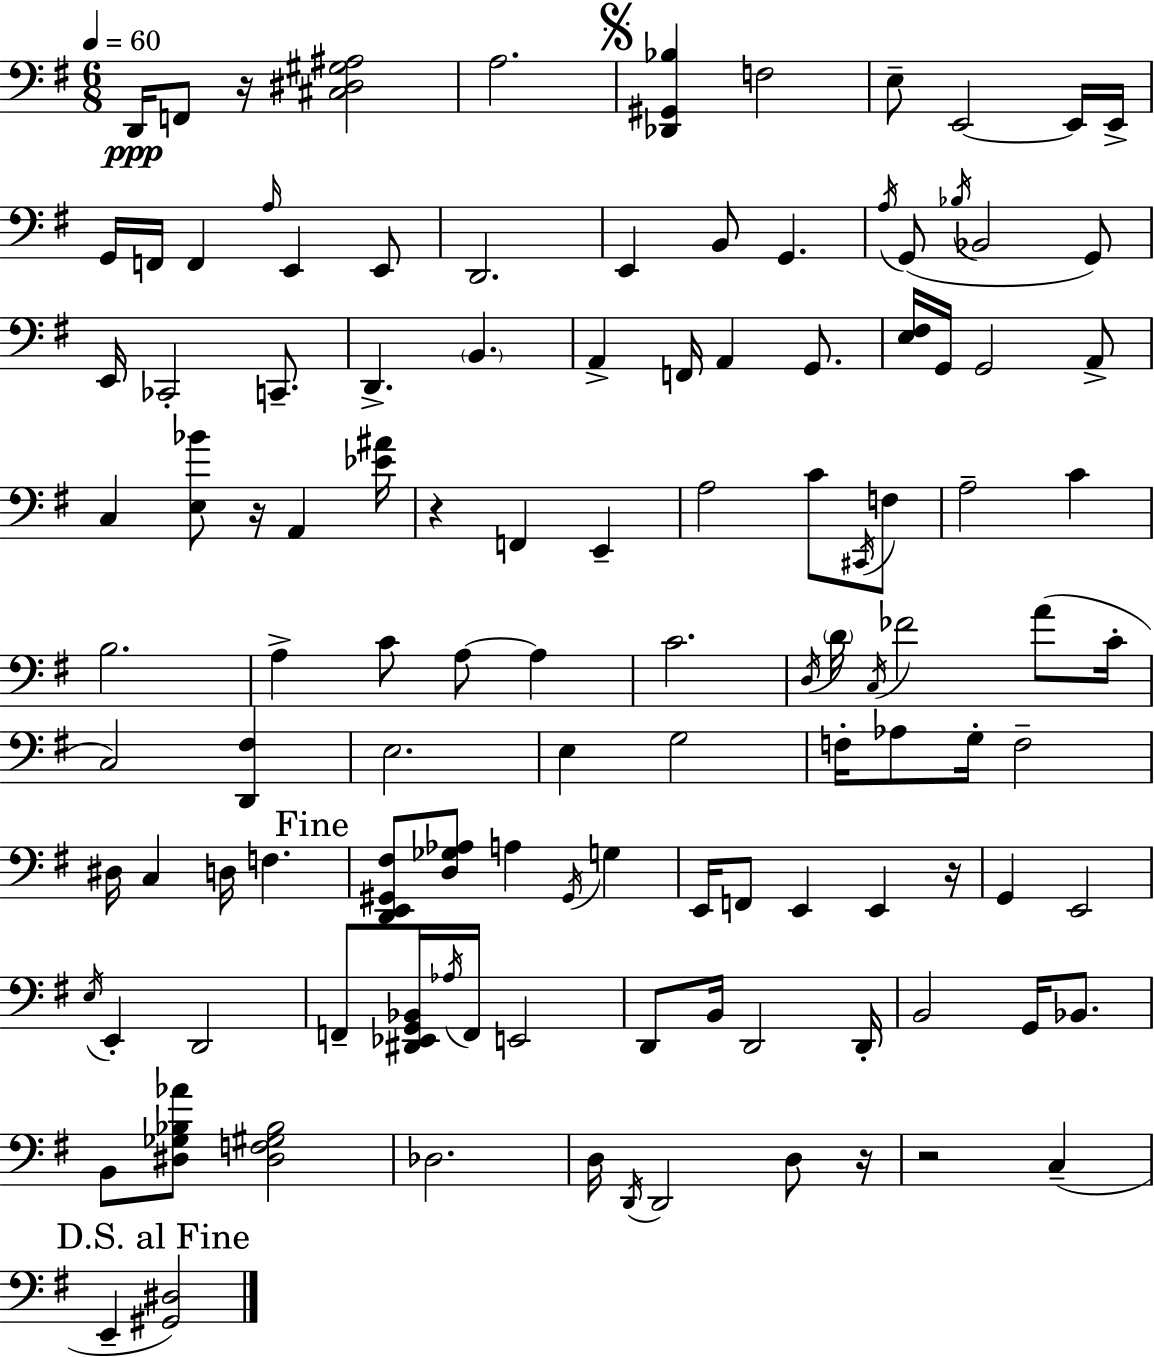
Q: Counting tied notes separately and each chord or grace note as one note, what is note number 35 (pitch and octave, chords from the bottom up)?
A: [E3,F#3]